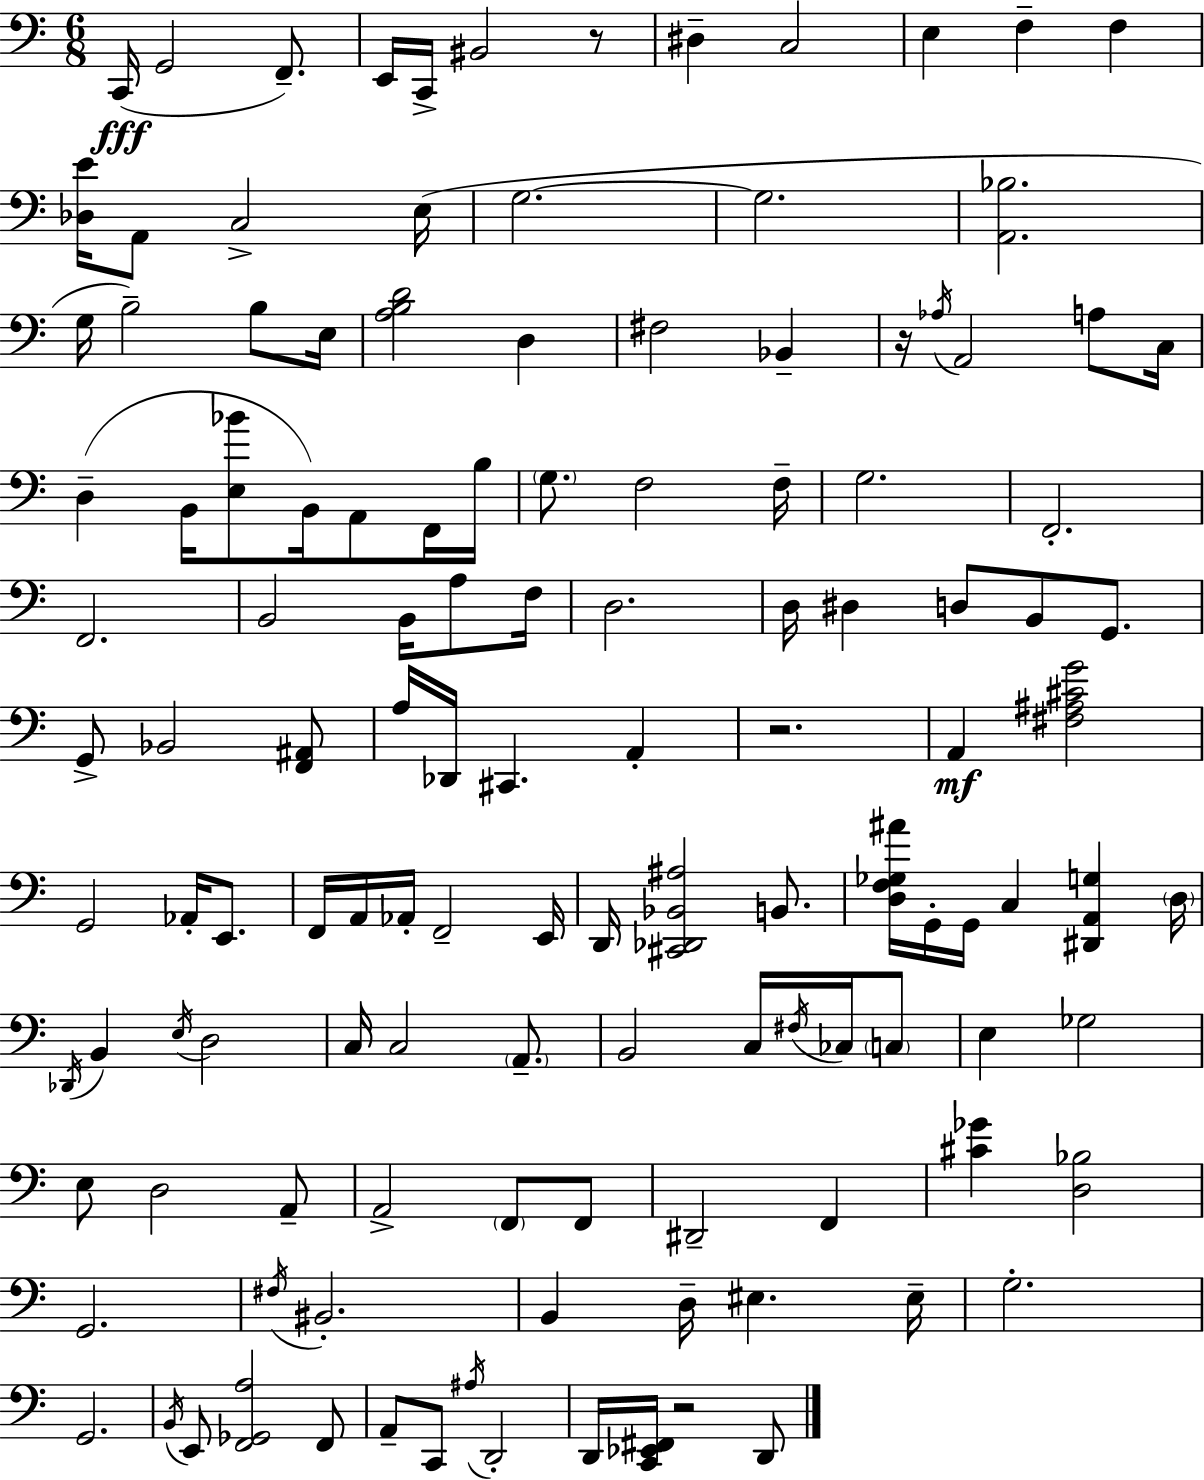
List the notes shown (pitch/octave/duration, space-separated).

C2/s G2/h F2/e. E2/s C2/s B#2/h R/e D#3/q C3/h E3/q F3/q F3/q [Db3,E4]/s A2/e C3/h E3/s G3/h. G3/h. [A2,Bb3]/h. G3/s B3/h B3/e E3/s [A3,B3,D4]/h D3/q F#3/h Bb2/q R/s {Ab3/s} A2/h A3/e C3/s D3/q B2/s [E3,Bb4]/e B2/s A2/e F2/s B3/s G3/e. F3/h F3/s G3/h. F2/h. F2/h. B2/h B2/s A3/e F3/s D3/h. D3/s D#3/q D3/e B2/e G2/e. G2/e Bb2/h [F2,A#2]/e A3/s Db2/s C#2/q. A2/q R/h. A2/q [F#3,A#3,C#4,G4]/h G2/h Ab2/s E2/e. F2/s A2/s Ab2/s F2/h E2/s D2/s [C#2,Db2,Bb2,A#3]/h B2/e. [D3,F3,Gb3,A#4]/s G2/s G2/s C3/q [D#2,A2,G3]/q D3/s {Db2/s} B2/q {E3/s} D3/h C3/s C3/h A2/e. B2/h C3/s {F#3/s} Cb3/s C3/e E3/q Gb3/h E3/e D3/h A2/e A2/h F2/e F2/e D#2/h F2/q [C#4,Gb4]/q [D3,Bb3]/h G2/h. {F#3/s} B#2/h. B2/q D3/s E#3/q. E#3/s G3/h. G2/h. {B2/s} E2/e [F2,Gb2,A3]/h F2/e A2/e C2/e {A#3/s} D2/h D2/s [C2,Eb2,F#2]/s R/h D2/e